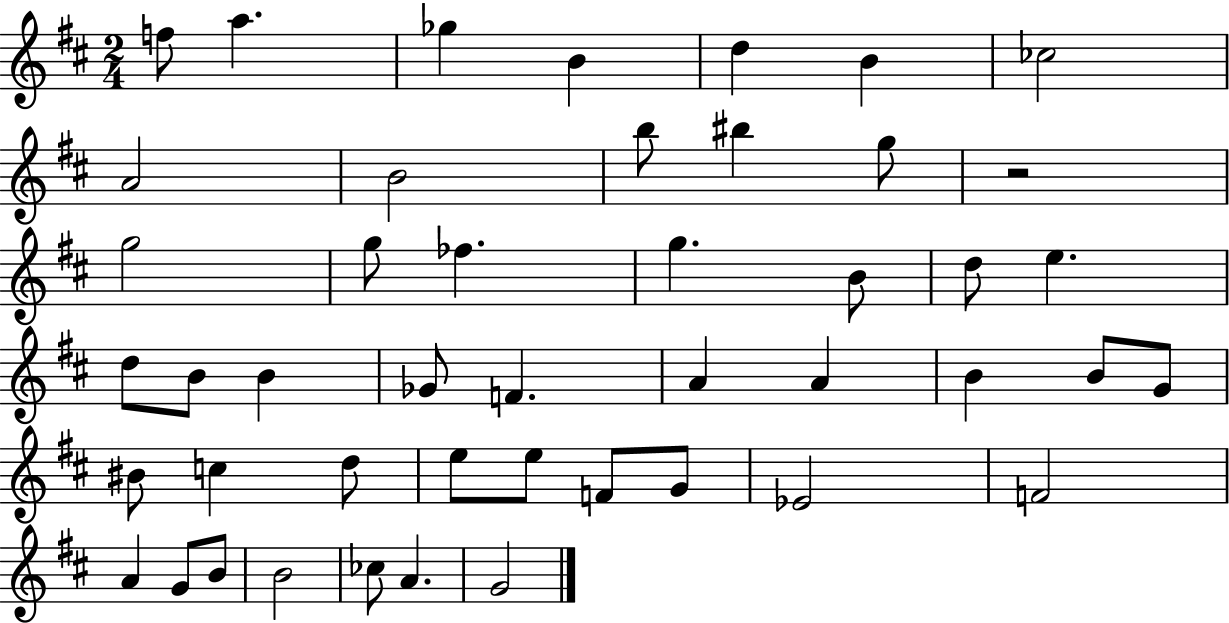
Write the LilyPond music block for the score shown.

{
  \clef treble
  \numericTimeSignature
  \time 2/4
  \key d \major
  f''8 a''4. | ges''4 b'4 | d''4 b'4 | ces''2 | \break a'2 | b'2 | b''8 bis''4 g''8 | r2 | \break g''2 | g''8 fes''4. | g''4. b'8 | d''8 e''4. | \break d''8 b'8 b'4 | ges'8 f'4. | a'4 a'4 | b'4 b'8 g'8 | \break bis'8 c''4 d''8 | e''8 e''8 f'8 g'8 | ees'2 | f'2 | \break a'4 g'8 b'8 | b'2 | ces''8 a'4. | g'2 | \break \bar "|."
}